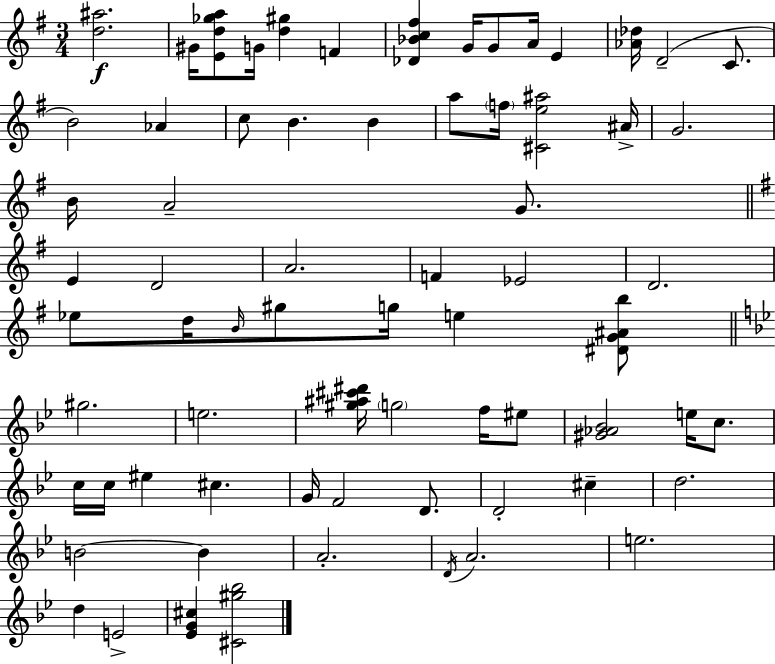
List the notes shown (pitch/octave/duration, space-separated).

[D5,A#5]/h. G#4/s [E4,D5,Gb5,A5]/e G4/s [D5,G#5]/q F4/q [Db4,Bb4,C5,F#5]/q G4/s G4/e A4/s E4/q [Ab4,Db5]/s D4/h C4/e. B4/h Ab4/q C5/e B4/q. B4/q A5/e F5/s [C#4,E5,A#5]/h A#4/s G4/h. B4/s A4/h G4/e. E4/q D4/h A4/h. F4/q Eb4/h D4/h. Eb5/e D5/s {B4/s} G#5/e G5/s E5/q [D#4,G4,A#4,B5]/e G#5/h. E5/h. [G#5,A#5,C#6,D#6]/s G5/h F5/s E#5/e [G#4,Ab4,Bb4]/h E5/s C5/e. C5/s C5/s E#5/q C#5/q. G4/s F4/h D4/e. D4/h C#5/q D5/h. B4/h B4/q A4/h. {D4/s} A4/h. E5/h. D5/q E4/h [Eb4,G4,C#5]/q [C#4,G#5,Bb5]/h